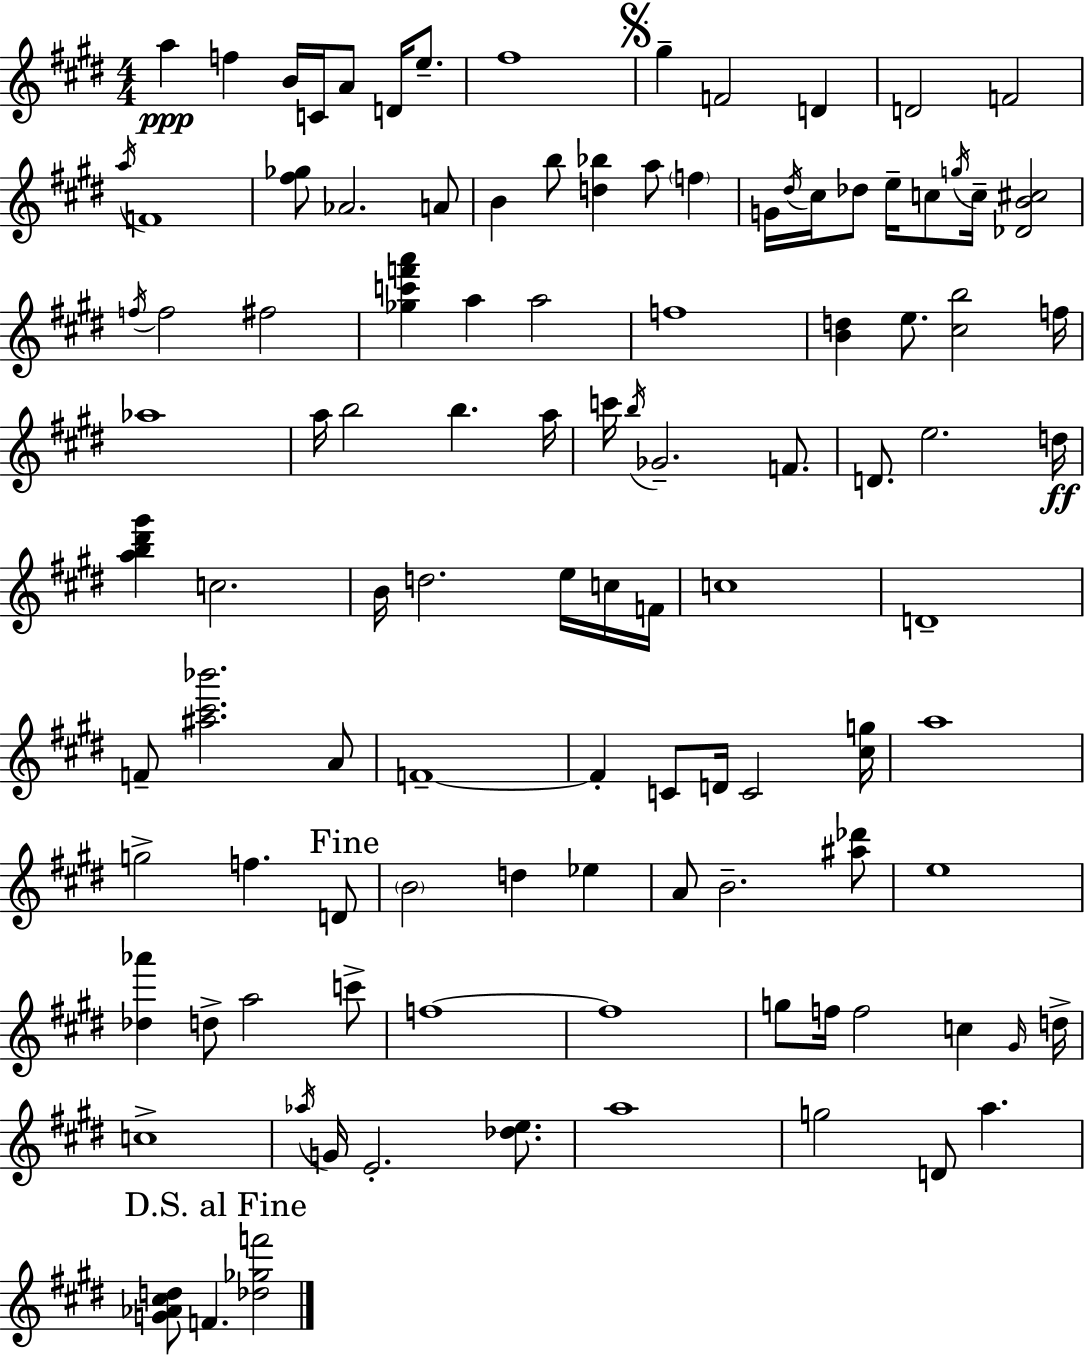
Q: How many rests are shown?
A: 0